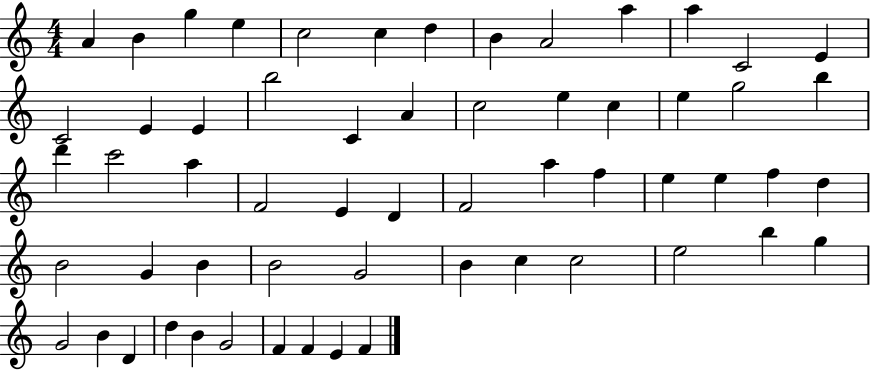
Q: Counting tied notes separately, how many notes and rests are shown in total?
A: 59